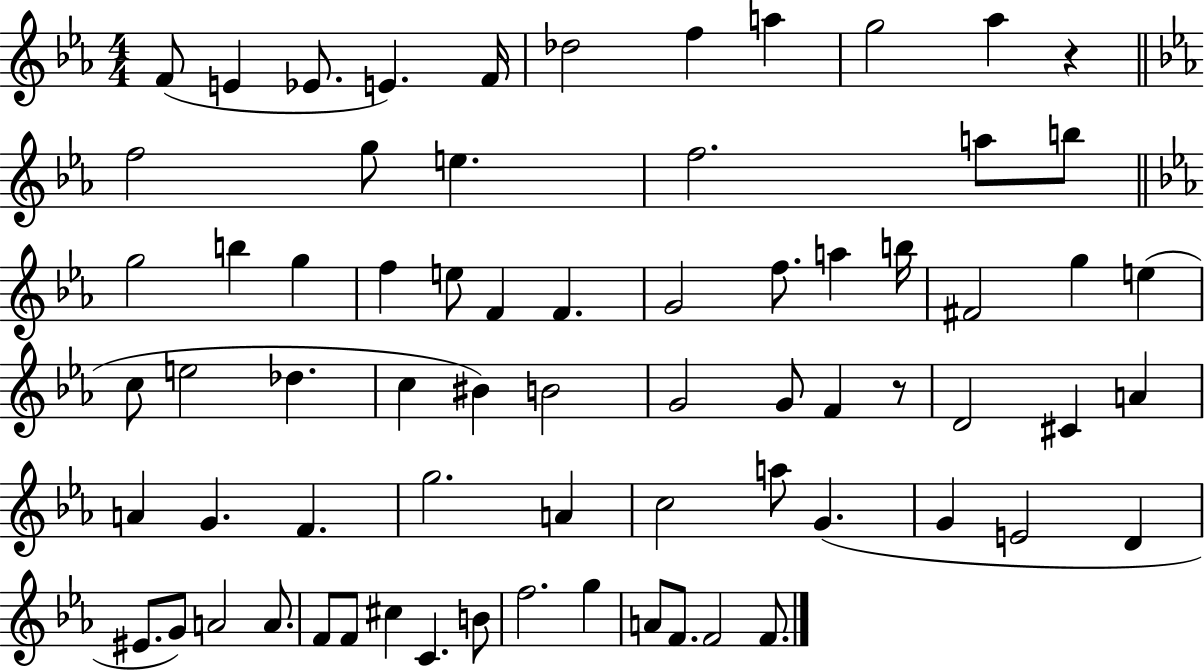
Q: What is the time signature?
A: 4/4